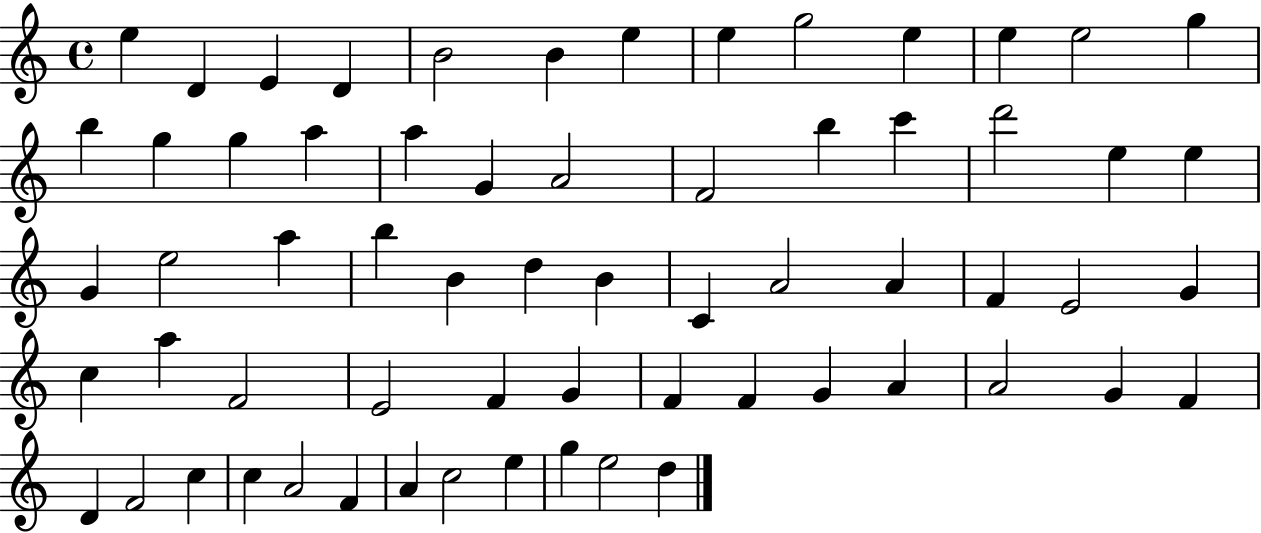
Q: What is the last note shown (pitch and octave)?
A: D5